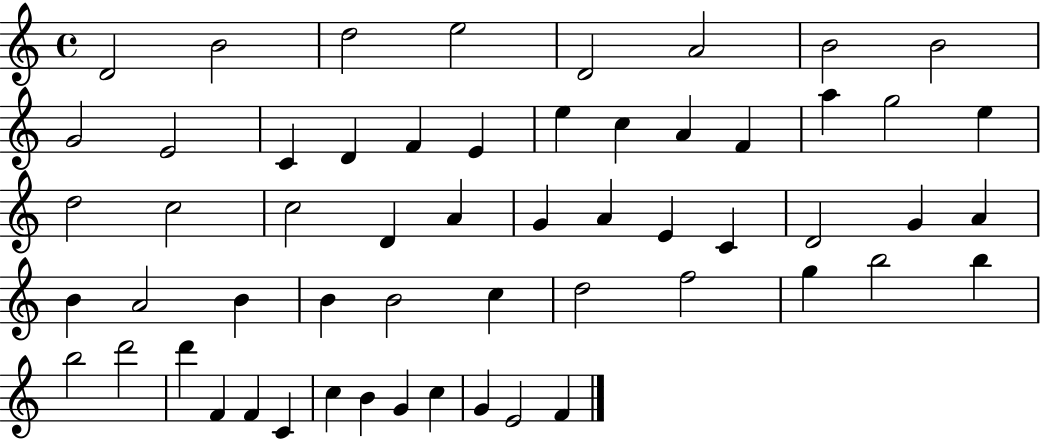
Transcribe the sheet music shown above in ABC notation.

X:1
T:
M:C
L:1/8
K:C
D4 B4 | d4 e4 | D4 A4 | B4 B4 |
G4 E4 | C2 D2 F2 E2 | e2 c2 A2 F2 | a2 g4 e2 |
d4 c4 | c4 D2 A2 | G2 A2 E2 C2 | D4 G2 A2 |
B2 A4 B2 | B2 B4 c2 | d4 f4 | g2 b4 b2 |
b4 d'4 | d'2 F2 F2 C2 | c2 B2 G2 c2 | G2 E4 F2 |]